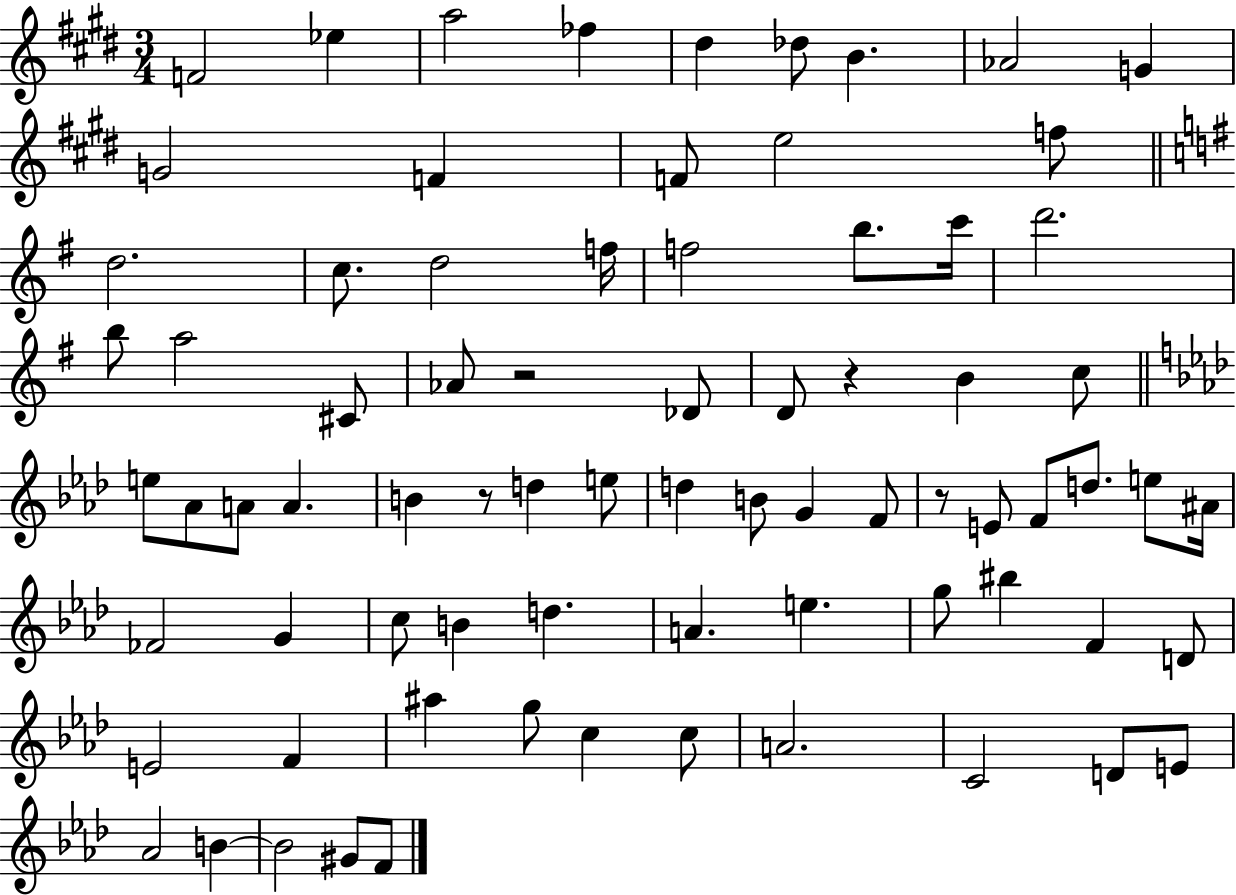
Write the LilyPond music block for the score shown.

{
  \clef treble
  \numericTimeSignature
  \time 3/4
  \key e \major
  f'2 ees''4 | a''2 fes''4 | dis''4 des''8 b'4. | aes'2 g'4 | \break g'2 f'4 | f'8 e''2 f''8 | \bar "||" \break \key g \major d''2. | c''8. d''2 f''16 | f''2 b''8. c'''16 | d'''2. | \break b''8 a''2 cis'8 | aes'8 r2 des'8 | d'8 r4 b'4 c''8 | \bar "||" \break \key aes \major e''8 aes'8 a'8 a'4. | b'4 r8 d''4 e''8 | d''4 b'8 g'4 f'8 | r8 e'8 f'8 d''8. e''8 ais'16 | \break fes'2 g'4 | c''8 b'4 d''4. | a'4. e''4. | g''8 bis''4 f'4 d'8 | \break e'2 f'4 | ais''4 g''8 c''4 c''8 | a'2. | c'2 d'8 e'8 | \break aes'2 b'4~ | b'2 gis'8 f'8 | \bar "|."
}